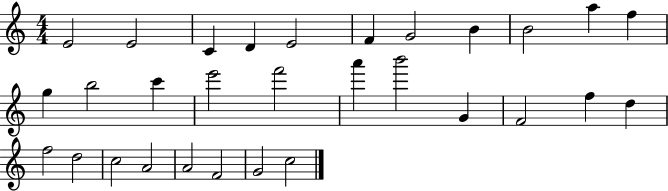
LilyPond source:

{
  \clef treble
  \numericTimeSignature
  \time 4/4
  \key c \major
  e'2 e'2 | c'4 d'4 e'2 | f'4 g'2 b'4 | b'2 a''4 f''4 | \break g''4 b''2 c'''4 | e'''2 f'''2 | a'''4 b'''2 g'4 | f'2 f''4 d''4 | \break f''2 d''2 | c''2 a'2 | a'2 f'2 | g'2 c''2 | \break \bar "|."
}